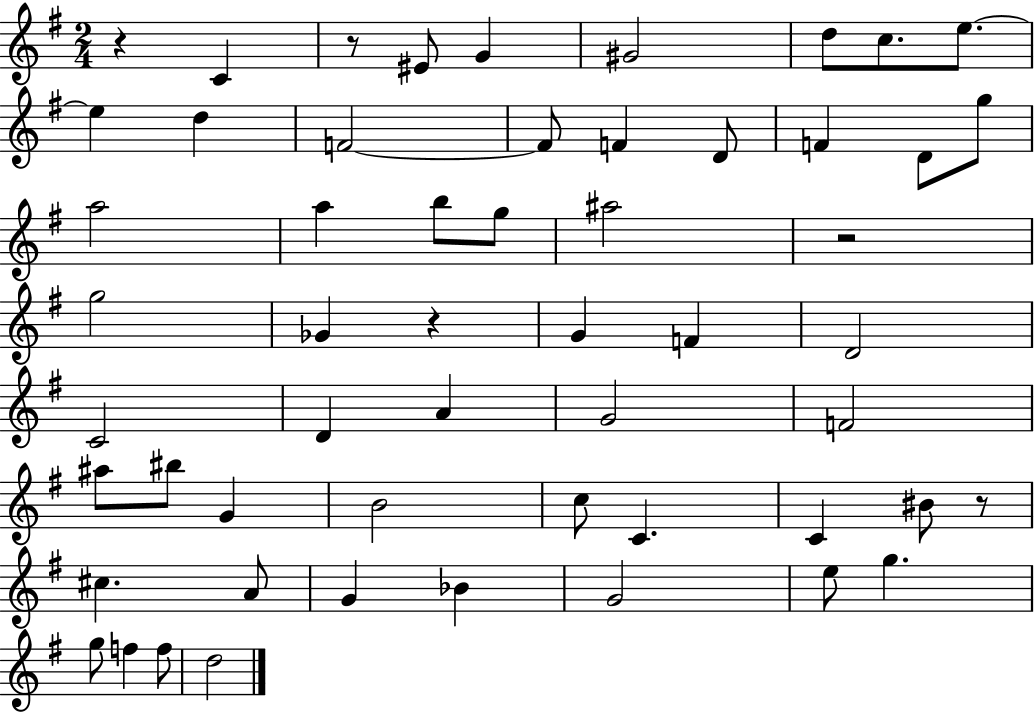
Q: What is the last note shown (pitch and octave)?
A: D5